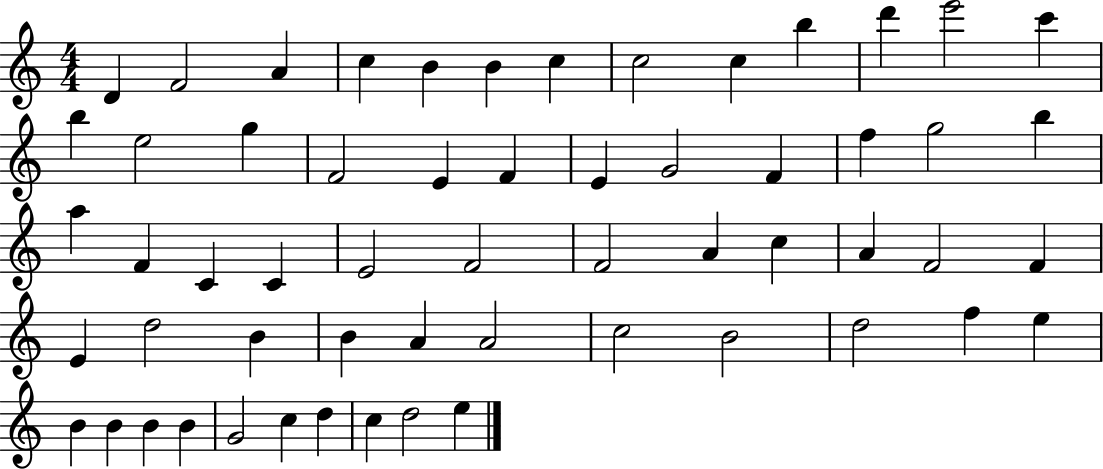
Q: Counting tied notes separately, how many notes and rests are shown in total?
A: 58